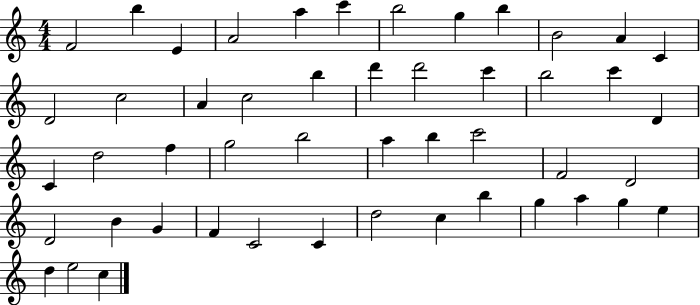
X:1
T:
M:4/4
L:1/8
K:C
F4 b2 E2 | A4 a2 c'2 | b4 g2 b2 | B4 A2 C2 |
D4 c4 | A2 c4 b2 | d'2 d'4 c'2 | b4 c'2 D2 |
C2 d4 f2 | g4 b4 | a2 b2 c'4 | F4 D4 |
D4 B2 G2 | F2 C4 C2 | d4 c2 b2 | g2 a2 g2 e2 |
d2 e4 c2 |]